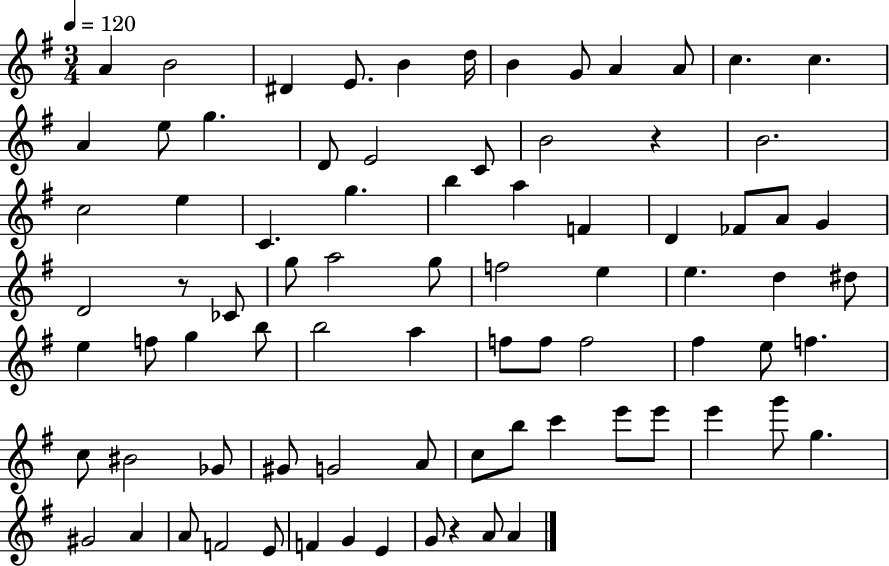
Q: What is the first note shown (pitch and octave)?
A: A4